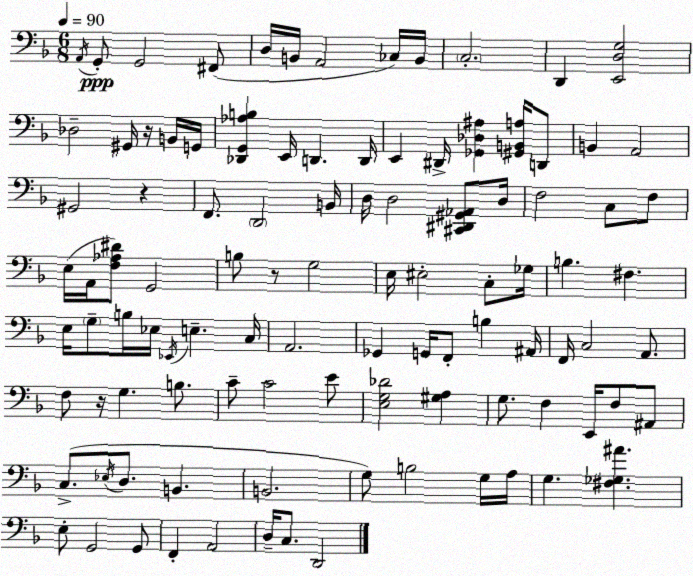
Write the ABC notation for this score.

X:1
T:
M:6/8
L:1/8
Q:1/4=90
K:Dm clef=bass
{/A,,/2} !ppp!.G,, G,,4 (^F,, | D,/2 =B,,/2 A,,4 _C,/2) =B,,/2 | .C,6 | D,,2 [E,,D,G,]4 |
!tenuto!_D,4 ^G,,/2 z/2 =B,,/2 =G,,/2 | [_D,,G,,_A,=B,]2 E,,/2 =D,,3 =D,,/2 | E,,2 !accent!^D,,/2 [_G,,_D,^A,]2 [^G,,=B,,=A,]/2 =D,, | =B,,2 A,,4 |
^G,,4 z2 | F,,3/2 D,,4 =B,,/2 | D,/2 D,4 [^C,,^D,,^G,,_A,,] =D,/2 | F,4 C, F, |
(E,/2 A,,/2 [F,_A,^D]) G,,4 | =B, z G,4 | E,/2 .^E,4 .C, _G,/2 | =B,3 ^F,3 |
E,/2 !tenuto!G, =B,/2 _E,/2 {/_E,,/2} !tenuto!=E,3 C,/2 | A,,6 | _G,,2 =G,,/2 .F,, =B,2 ^A,,/2 | F,,/2 C,4 A,,3/2 |
F, z/2 G,3 =B,3/2 | !tenuto!C C4 E | [E,G,_D]4 [^G,A,]2 | G,3/2 F,2 E,,/2 F, ^A,, |
(!accent!C,3/2 {/_E,/2} D,3/2 =B,,3 | =B,,6 | G,) =B,4 G,/2 A,/2 | G,3 [^F,_G,^A]3 |
.E, G,,4 G,, | .F,,2 A,,4 | !tenuto!D,/2 C,3/2 D,,4 |]